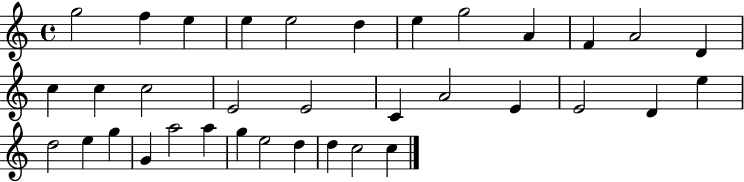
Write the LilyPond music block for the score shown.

{
  \clef treble
  \time 4/4
  \defaultTimeSignature
  \key c \major
  g''2 f''4 e''4 | e''4 e''2 d''4 | e''4 g''2 a'4 | f'4 a'2 d'4 | \break c''4 c''4 c''2 | e'2 e'2 | c'4 a'2 e'4 | e'2 d'4 e''4 | \break d''2 e''4 g''4 | g'4 a''2 a''4 | g''4 e''2 d''4 | d''4 c''2 c''4 | \break \bar "|."
}